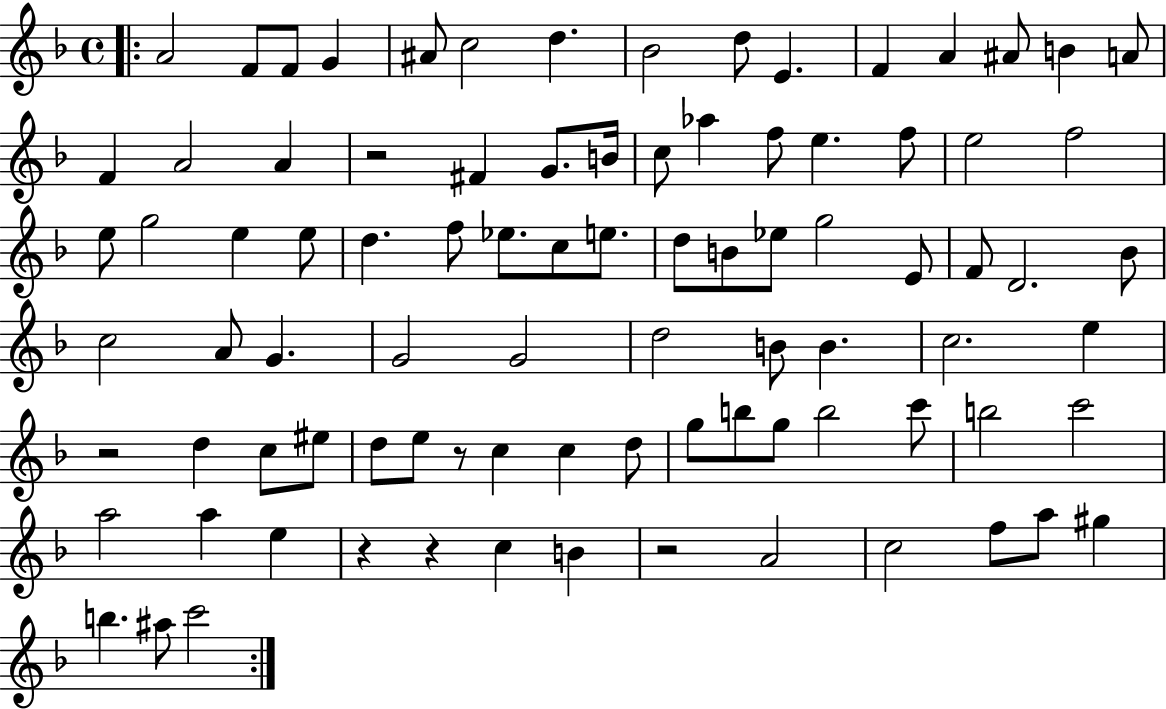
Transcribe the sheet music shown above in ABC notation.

X:1
T:
M:C
L:1/8
K:F
|: A4 F F G2 | ^A c4 d3 | B4 d E3 | F2 A2 ^A =B2 =A |
F2 A4 A2 | z4 ^F2 G3/2 =B/2 | c _a2 f e3 f | e4 f4 |
e g4 e2 e | d3 f _e3/2 c =e3/2 | d =B _e g4 =E | F D6 B |
c4 A G3 | G4 G4 | d4 =B =B3 | c6 e2 |
z4 d2 c ^e | d e z c2 c2 d | g =b g =b4 c' | =b4 c'4 |
a4 a2 e2 | z2 z2 c2 =B2 | z4 A4 | c4 f a ^g2 |
=b3 ^a c'4 :|